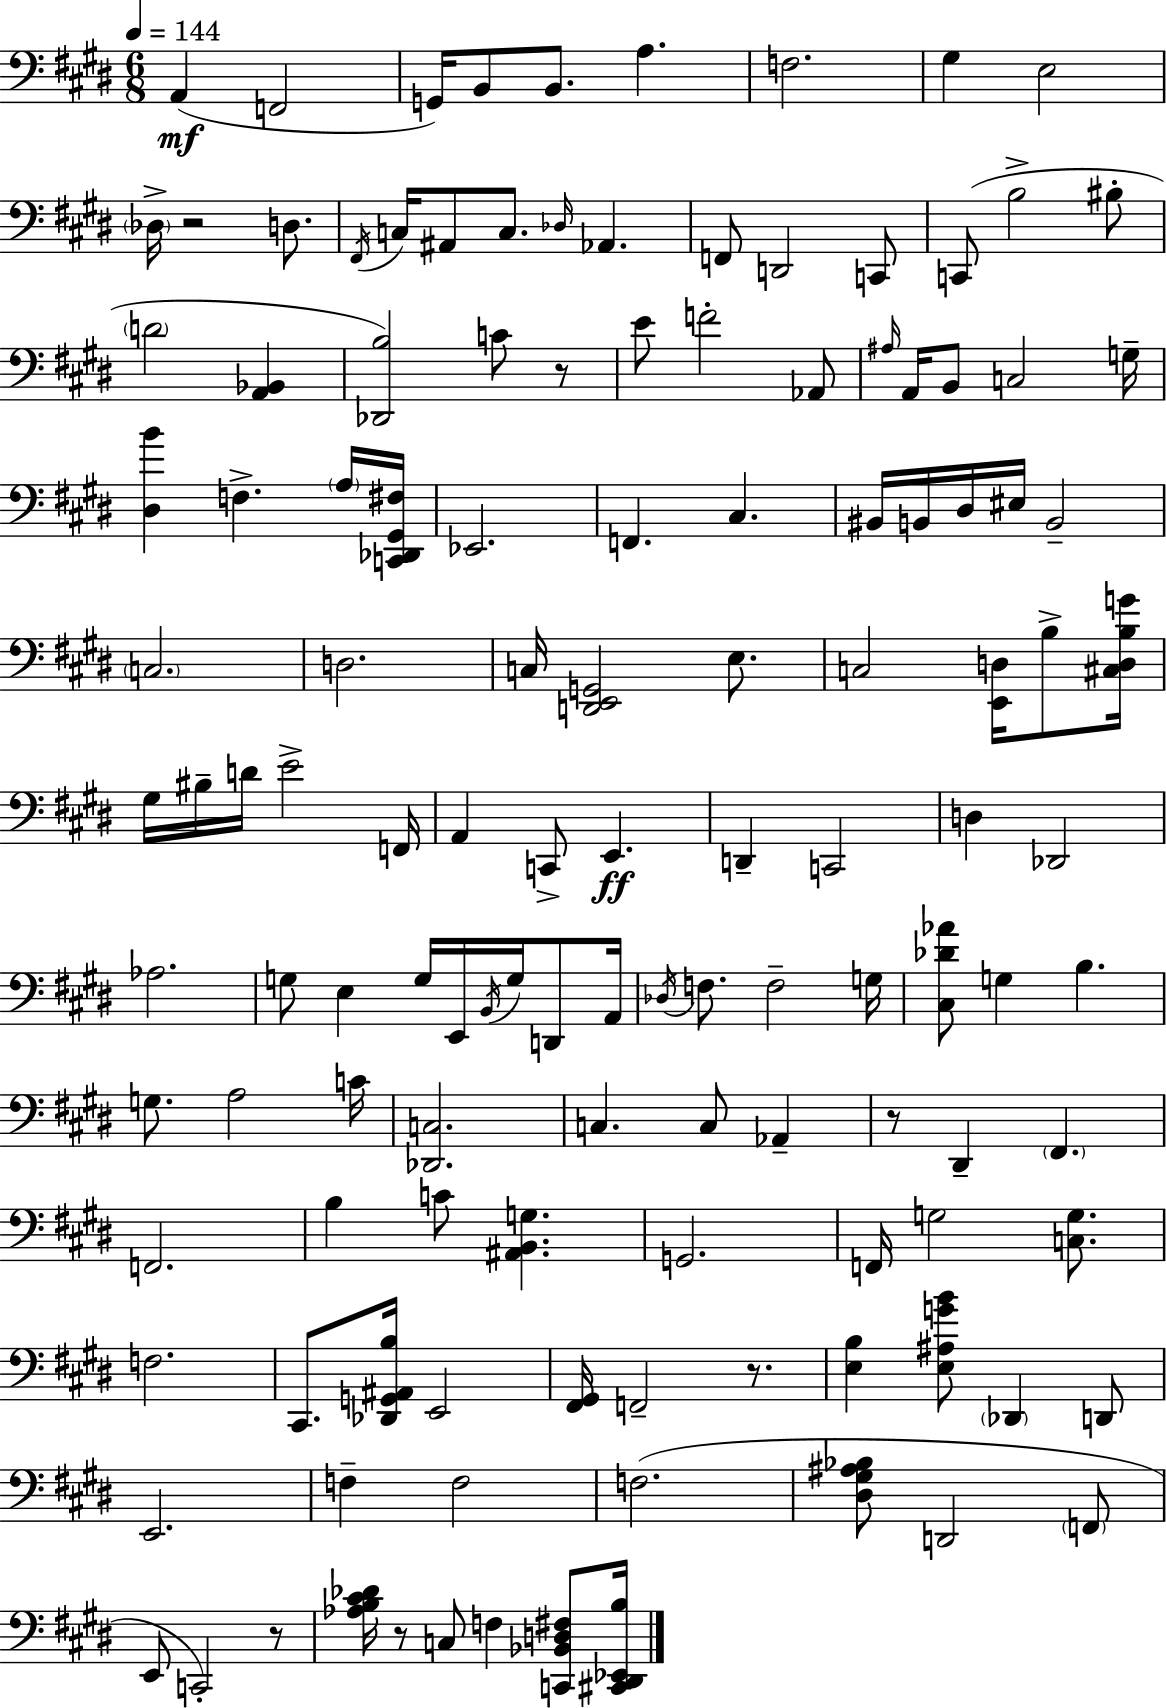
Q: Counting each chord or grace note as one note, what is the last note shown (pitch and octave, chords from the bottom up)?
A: [C#2,D#2,Eb2,B3]